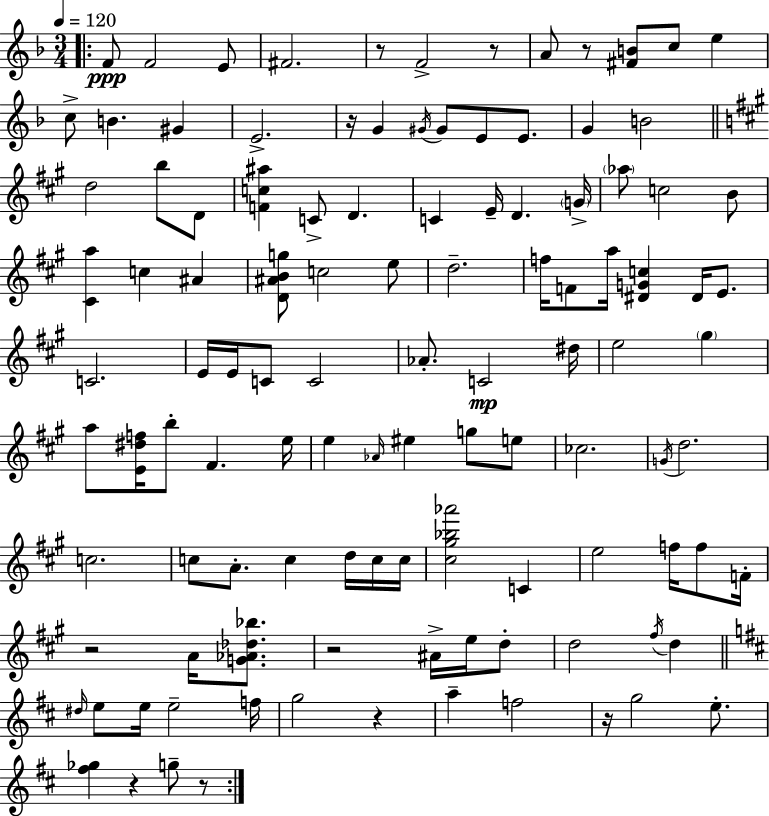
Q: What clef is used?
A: treble